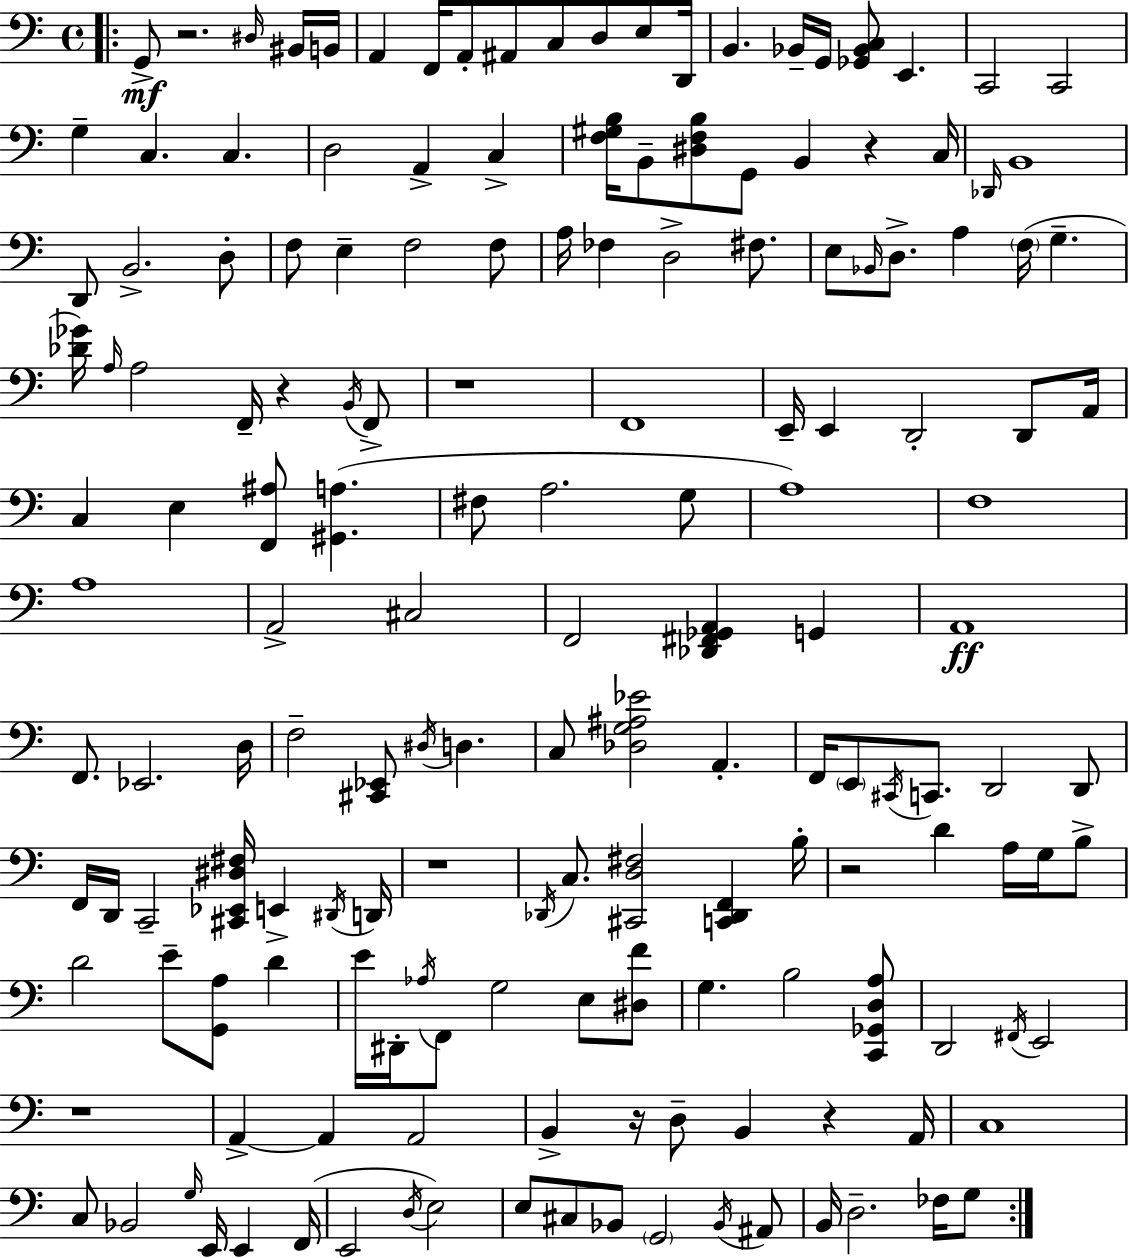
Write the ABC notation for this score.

X:1
T:
M:C
L:1/8
K:Am clef=bass
|: !mf!!accent!G,, z6 {^D,/2} ^B,,/2 =B,,/2 | A,,2 F,,/2 .A,, ^A,, C, D, E, D,,/2 | B,,3 !tenuto!_B,,/2 G,,/2 [_G,,_B,,C,] E,,3 | C,,4 C,,4 |
!tenuto!G,2 C,3 C,3 | D,4 !accent!A,,2 !accent!C,2 | [F,^G,B,]/2 !tenuto!B,, [^D,F,B,] =G,, B,,2 z2 C,/2 | {_D,,/2} B,,8 |
D,, !accent!B,,6 .D, | F, !tenuto!E,2 F,4 F, | A,/2 _F,2 !accent!D,4 ^F,3/2 | E, {_B,,/2} !accent!D,3/2 A,2 (F,/2 !tenuto!G,3 |
[_D_G]/2) {A,/2} A,4 !tenuto!F,,/2 z2 {/B,,/2} !accent!F,, | z8 | F,,8 | !tenuto!E,,/2 E,,2 .D,,4 D,, A,,/2 |
C,2 E,2 [F,,^A,] ([^G,,=A,]3 | ^F, A,6 G, | A,8) | F,8 |
A,8 | !accent!A,,4 ^C,4 | F,,4 [_D,,^F,,_G,,A,,]2 =G,,2 | !ff!A,,8 |
F,,3/2 _E,,6 D,/2 | !tenuto!F,4 [^C,,_E,,] {/^D,/2} =D,3 | C, [_D,G,^A,_E]4 .=A,,3 | F,,/2 E,, {/^C,,/2} =C,,3/2 D,,4 D,, |
F,,/2 D,,/2 !tenuto!C,,4 [^C,,_E,,^D,^F,]/2 !accent!=E,,2 {/^D,,/2} =D,,/2 | z8 | {/_D,,/2} C,3/2 [^C,,=D,^F,]4 [=C,,_D,,=F,,]2 .B,/2 | z4 D2 A,/2 G,/2 !accent!B, |
D4 !tenuto!E [G,,A,] D2 | E/2 .^D,,/2 {/_A,/2} F,, G,4 E, [^D,F] | G,3 B,4 [C,,_G,,D,A,] | D,,4 {/^F,,/2} E,,4 |
z8 | !accent!A,,2- A,,2 A,,4 | !accent!B,,2 z/2 !tenuto!D, B,,2 z2 A,,/2 | C,8 |
C, _B,,4 {G,/2} E,,/2 E,,2 (F,,/2 | E,,4 {/D,/2} E,4) | E, ^C, _B,, G,,4 {/_B,,/2} ^A,, | B,,/2 !tenuto!D,6 _F,/2 G, :|